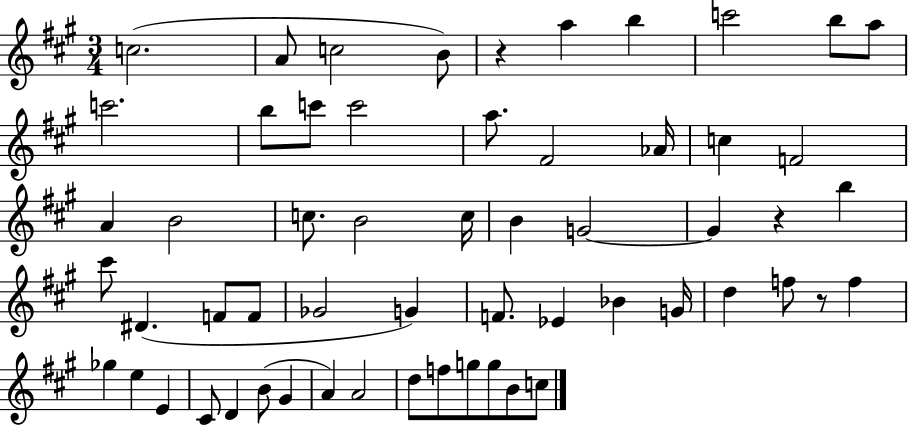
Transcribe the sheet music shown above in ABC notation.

X:1
T:
M:3/4
L:1/8
K:A
(=c6 | A =c4 B) | z2 a2 b2 | =c'4 b a |
=c'6 | b =c' =c'4 | a3/2 F4 _A/2 | =c2 =F4 |
A2 B4 | =c3/2 B4 =c/2 | B2 =G4- | =G2 z2 b2 |
c' (^D3 =F =F | _G4 =G2) | =F3/2 _E2 _B2 =G/2 | d2 =f z =f2 |
_g2 e2 E2 | C D2 (B G2 | A2) A4 | d =f =g =g B =c |]